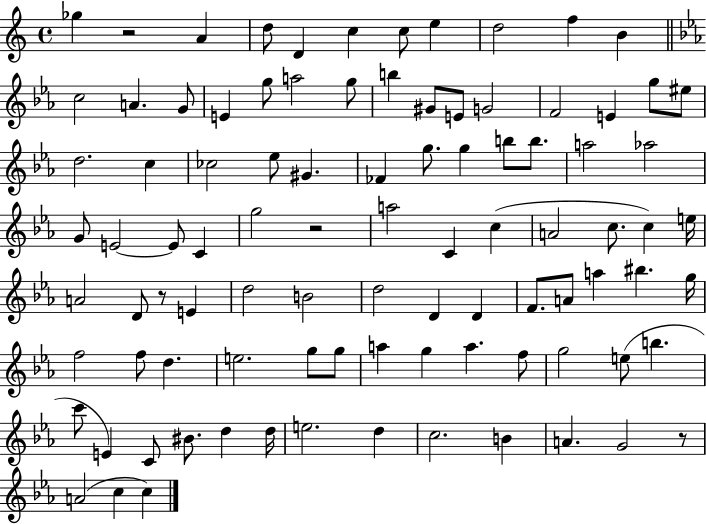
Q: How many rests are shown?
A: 4